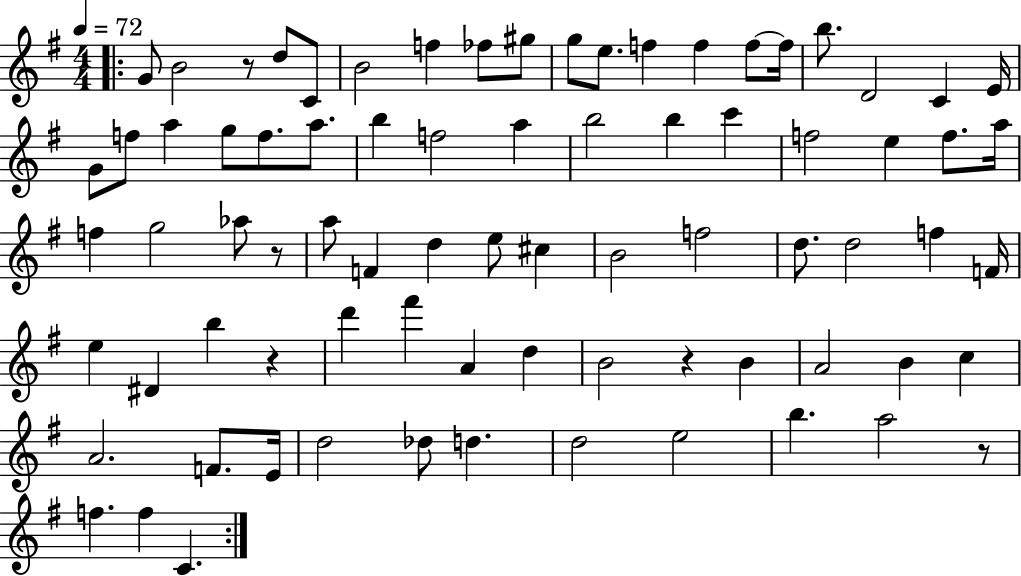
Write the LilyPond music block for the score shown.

{
  \clef treble
  \numericTimeSignature
  \time 4/4
  \key g \major
  \tempo 4 = 72
  \repeat volta 2 { \bar ".|:" g'8 b'2 r8 d''8 c'8 | b'2 f''4 fes''8 gis''8 | g''8 e''8. f''4 f''4 f''8~ f''16 | b''8. d'2 c'4 e'16 | \break g'8 f''8 a''4 g''8 f''8. a''8. | b''4 f''2 a''4 | b''2 b''4 c'''4 | f''2 e''4 f''8. a''16 | \break f''4 g''2 aes''8 r8 | a''8 f'4 d''4 e''8 cis''4 | b'2 f''2 | d''8. d''2 f''4 f'16 | \break e''4 dis'4 b''4 r4 | d'''4 fis'''4 a'4 d''4 | b'2 r4 b'4 | a'2 b'4 c''4 | \break a'2. f'8. e'16 | d''2 des''8 d''4. | d''2 e''2 | b''4. a''2 r8 | \break f''4. f''4 c'4. | }
}